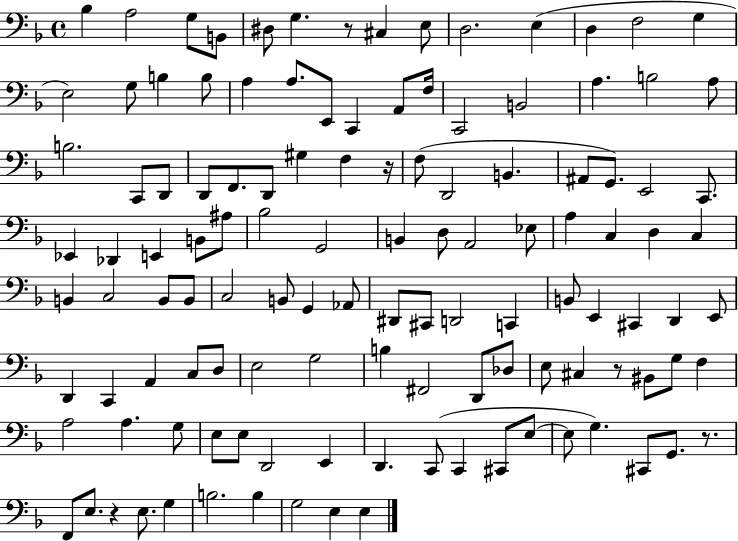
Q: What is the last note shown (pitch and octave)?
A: E3